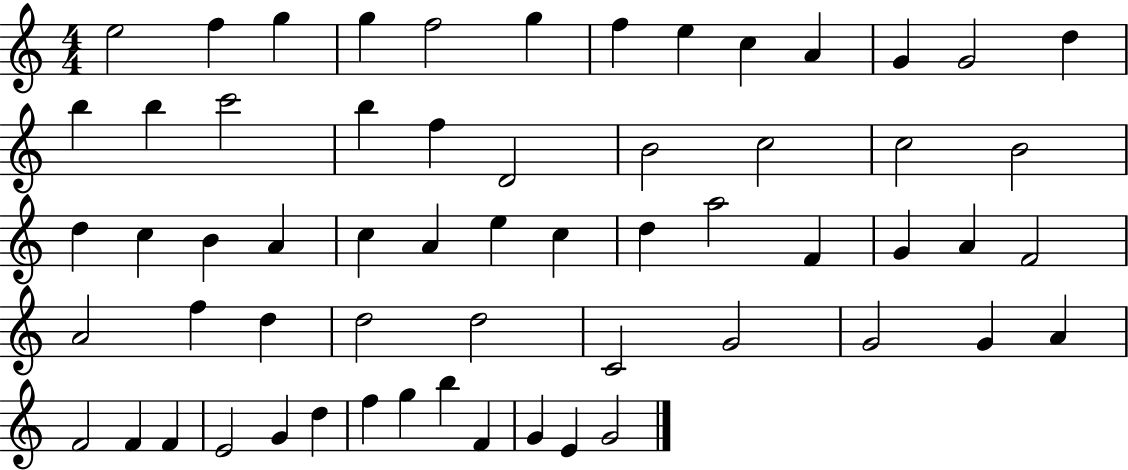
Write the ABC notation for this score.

X:1
T:
M:4/4
L:1/8
K:C
e4 f2 g2 | g2 f4 g2 | f2 e2 c2 A2 | G2 G4 d2 |
b2 b2 c'4 | b2 f2 D4 | B4 c4 | c4 B4 |
d2 c2 B2 A2 | c2 A2 e2 c2 | d2 a4 F2 | G2 A2 F4 |
A4 f2 d2 | d4 d4 | C4 G4 | G4 G2 A2 |
F4 F2 F2 | E4 G2 d2 | f2 g2 b2 F2 | G2 E2 G4 |]